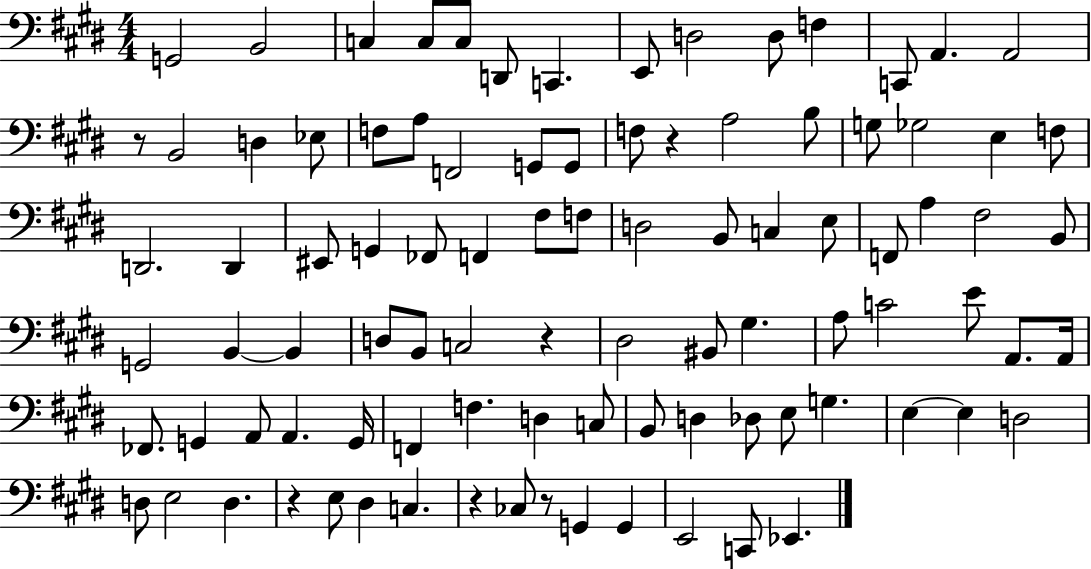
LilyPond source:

{
  \clef bass
  \numericTimeSignature
  \time 4/4
  \key e \major
  g,2 b,2 | c4 c8 c8 d,8 c,4. | e,8 d2 d8 f4 | c,8 a,4. a,2 | \break r8 b,2 d4 ees8 | f8 a8 f,2 g,8 g,8 | f8 r4 a2 b8 | g8 ges2 e4 f8 | \break d,2. d,4 | eis,8 g,4 fes,8 f,4 fis8 f8 | d2 b,8 c4 e8 | f,8 a4 fis2 b,8 | \break g,2 b,4~ b,4 | d8 b,8 c2 r4 | dis2 bis,8 gis4. | a8 c'2 e'8 a,8. a,16 | \break fes,8. g,4 a,8 a,4. g,16 | f,4 f4. d4 c8 | b,8 d4 des8 e8 g4. | e4~ e4 d2 | \break d8 e2 d4. | r4 e8 dis4 c4. | r4 ces8 r8 g,4 g,4 | e,2 c,8 ees,4. | \break \bar "|."
}